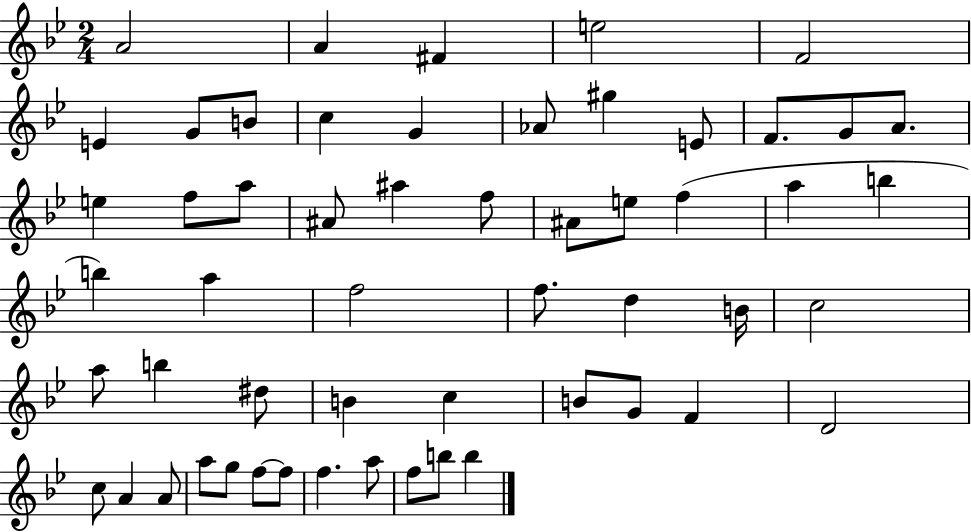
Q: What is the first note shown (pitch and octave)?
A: A4